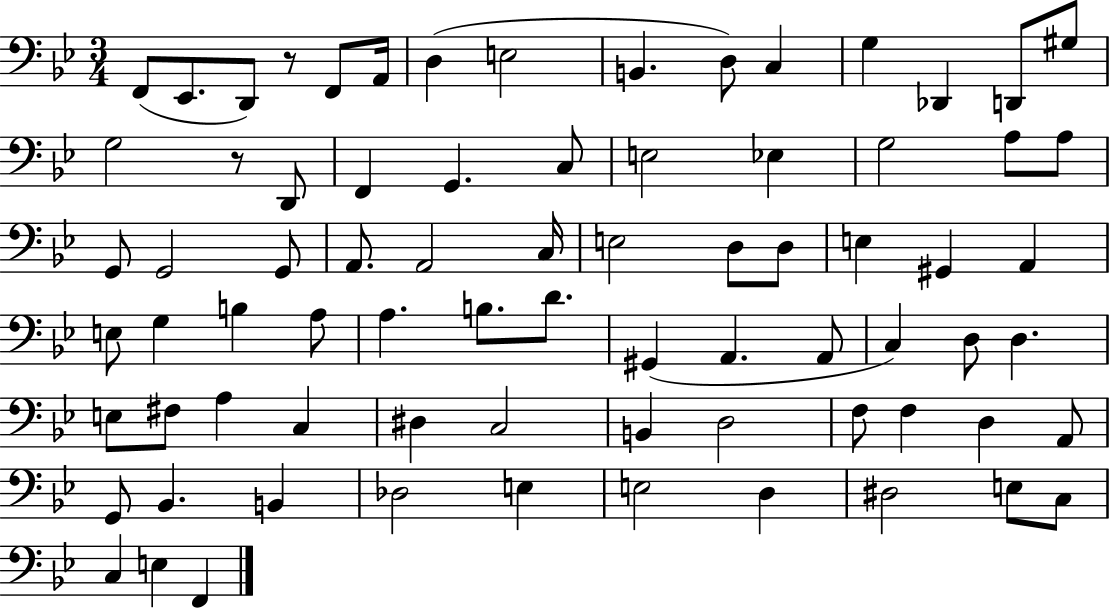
{
  \clef bass
  \numericTimeSignature
  \time 3/4
  \key bes \major
  f,8( ees,8. d,8) r8 f,8 a,16 | d4( e2 | b,4. d8) c4 | g4 des,4 d,8 gis8 | \break g2 r8 d,8 | f,4 g,4. c8 | e2 ees4 | g2 a8 a8 | \break g,8 g,2 g,8 | a,8. a,2 c16 | e2 d8 d8 | e4 gis,4 a,4 | \break e8 g4 b4 a8 | a4. b8. d'8. | gis,4( a,4. a,8 | c4) d8 d4. | \break e8 fis8 a4 c4 | dis4 c2 | b,4 d2 | f8 f4 d4 a,8 | \break g,8 bes,4. b,4 | des2 e4 | e2 d4 | dis2 e8 c8 | \break c4 e4 f,4 | \bar "|."
}